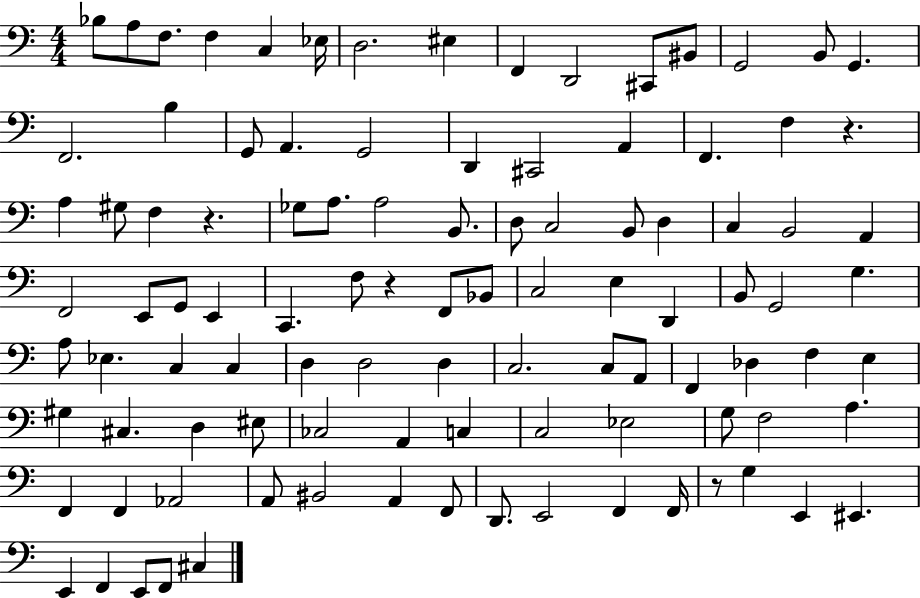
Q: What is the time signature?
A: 4/4